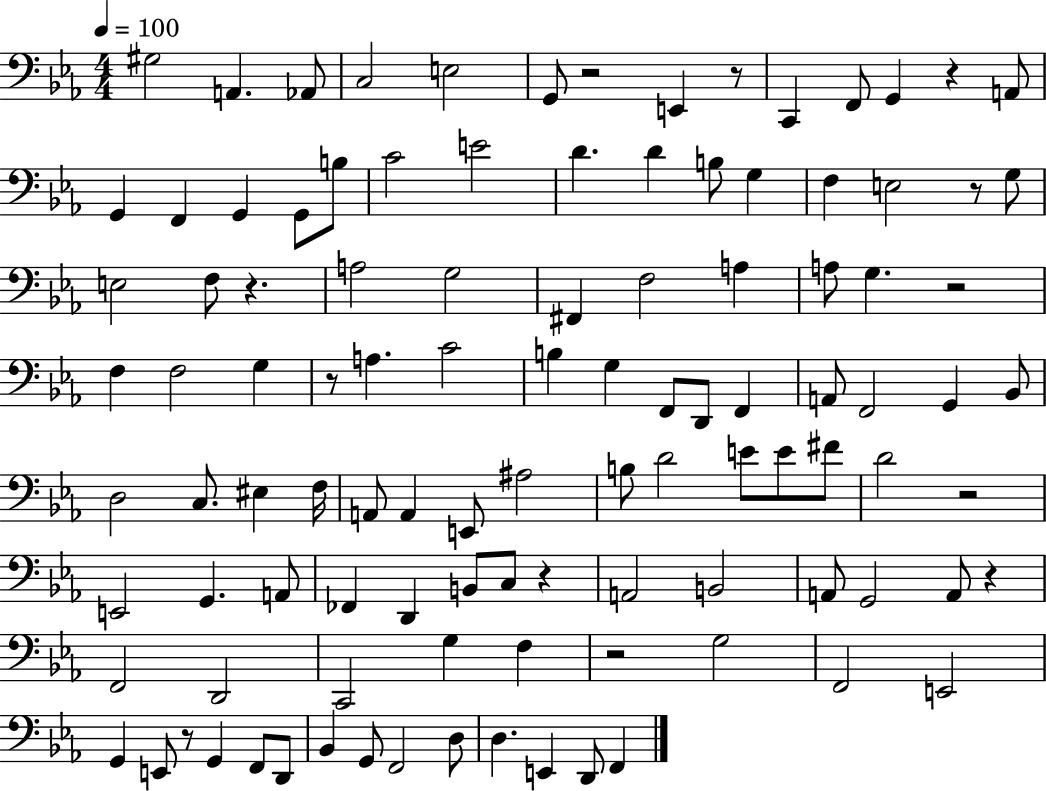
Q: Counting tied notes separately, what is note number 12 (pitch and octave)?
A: G2